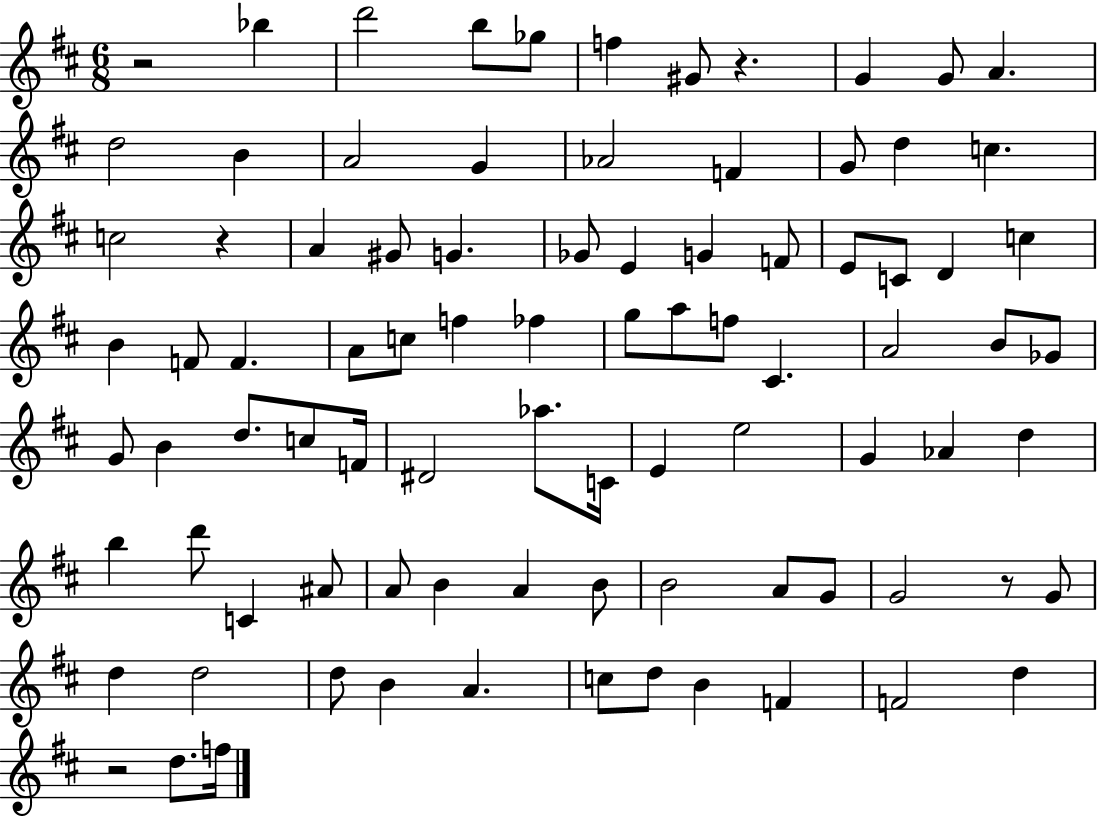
X:1
T:
M:6/8
L:1/8
K:D
z4 _b2 | d'4 b _g | =f2 ^G z3 | G2 G A3 |
d4 B2 | A4 G2 | _A4 =F2 | G d2 =c3 |
=c4 z2 | A2 ^G =G3 | _G E2 =G2 =F | E =C D2 =c2 |
B2 =F =F3 | A =c =f2 _f2 | g a =f C3 | A4 B _G |
G B2 d3/2 =c =F/2 | ^D4 _a3/2 =C/2 | E2 e4 | G2 _A2 d2 |
b2 d' =C2 ^A | A B2 A2 B | B4 A G | G4 z G |
d2 d4 | d B2 A3 | =c d B2 =F2 | =F4 d2 |
z4 d3/2 =f/2 |]